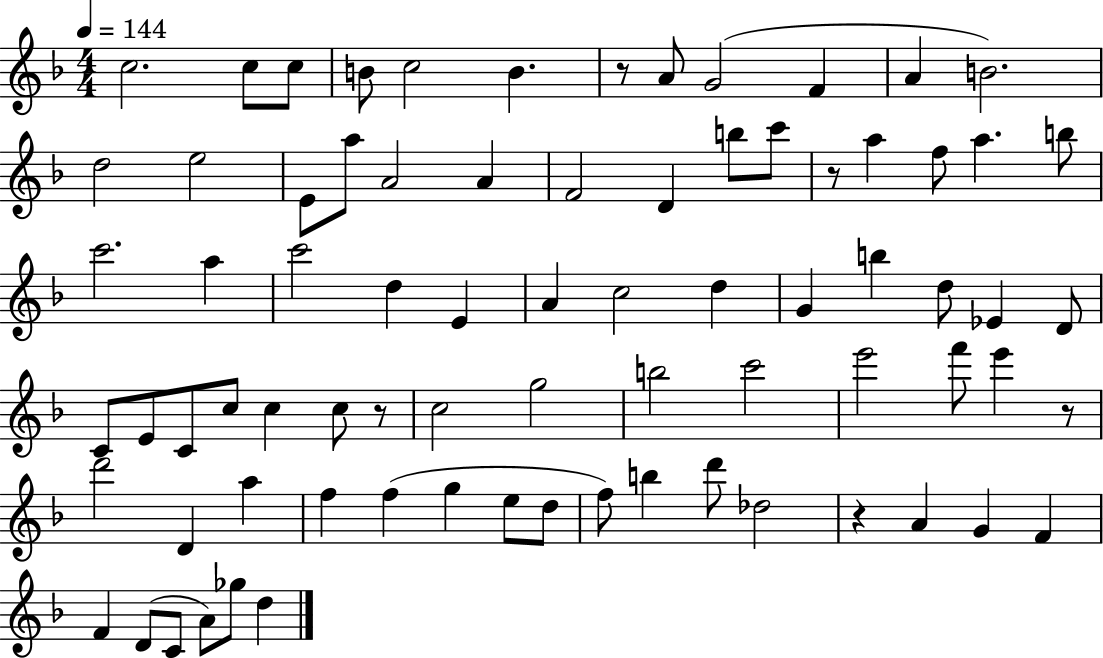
{
  \clef treble
  \numericTimeSignature
  \time 4/4
  \key f \major
  \tempo 4 = 144
  c''2. c''8 c''8 | b'8 c''2 b'4. | r8 a'8 g'2( f'4 | a'4 b'2.) | \break d''2 e''2 | e'8 a''8 a'2 a'4 | f'2 d'4 b''8 c'''8 | r8 a''4 f''8 a''4. b''8 | \break c'''2. a''4 | c'''2 d''4 e'4 | a'4 c''2 d''4 | g'4 b''4 d''8 ees'4 d'8 | \break c'8 e'8 c'8 c''8 c''4 c''8 r8 | c''2 g''2 | b''2 c'''2 | e'''2 f'''8 e'''4 r8 | \break d'''2 d'4 a''4 | f''4 f''4( g''4 e''8 d''8 | f''8) b''4 d'''8 des''2 | r4 a'4 g'4 f'4 | \break f'4 d'8( c'8 a'8) ges''8 d''4 | \bar "|."
}